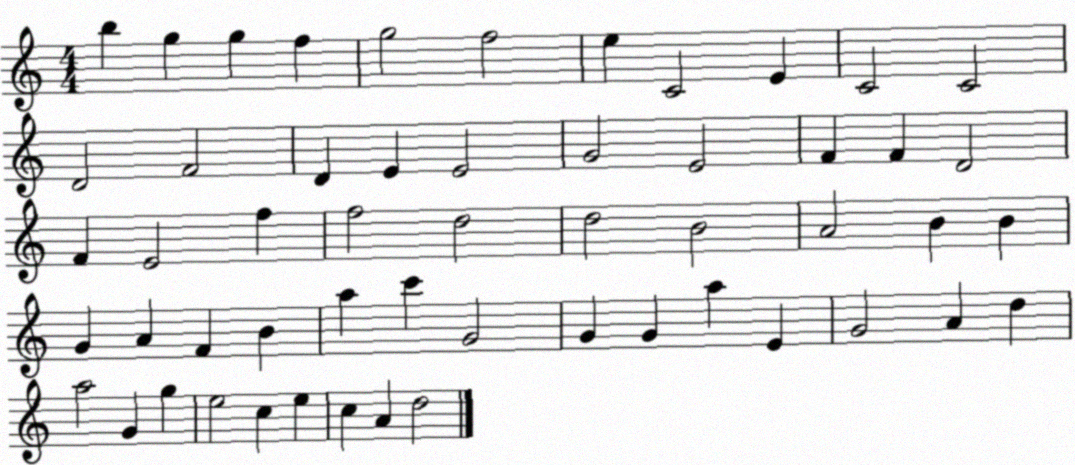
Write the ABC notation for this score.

X:1
T:
M:4/4
L:1/8
K:C
b2 g2 g2 f2 | g4 f4 | e2 C4 E2 | C4 C4 |
D4 F4 | D2 E2 E4 | G4 E4 | F2 F2 D4 |
F2 E4 f2 | f4 d4 | d4 B4 | A4 B2 B2 |
G2 A2 F2 B2 | a2 c'2 G4 | G2 G2 a2 E2 | G4 A2 d2 |
a4 G2 g2 | e4 c2 e2 | c2 A2 d4 |]